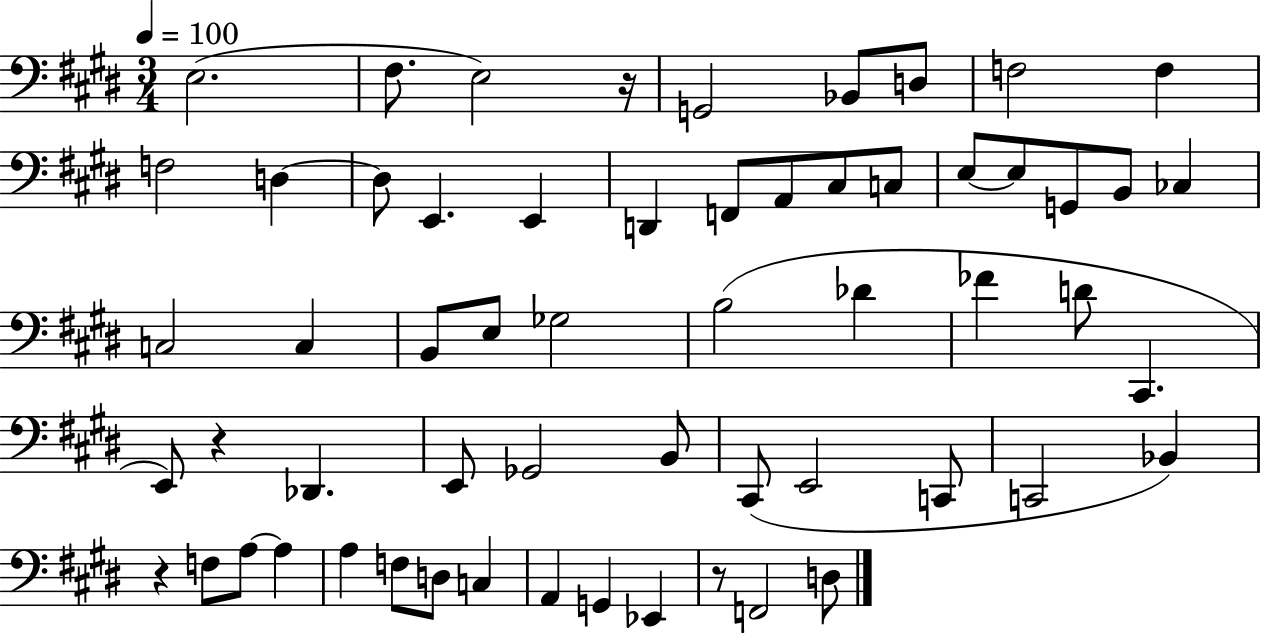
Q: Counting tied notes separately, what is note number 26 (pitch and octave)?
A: B2